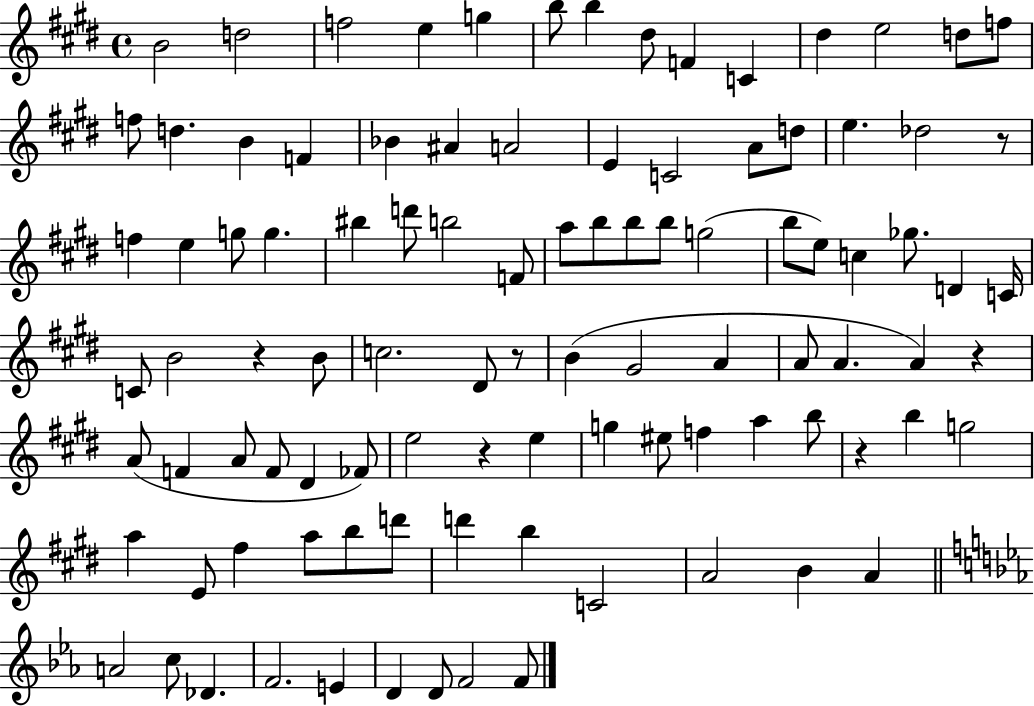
X:1
T:
M:C
L:1/8
K:E
B4 =d4 | =f4 e2 =g2 | b b2 d =F2 =C2 | d2 e4 =d =f |
=f =d3 B2 =F2 | _B2 ^A2 =A4 | E2 =C4 A =d | e3 _d4 z |
=f2 e2 =g =g3 | ^b2 =d' =b4 =F | a b b b (=g4 | b e) =c2 _g3/2 =D2 =C/2 |
=C B4 z2 B | =c6 D z | (B2 G4 A2 | A A3 A2) z2 |
(A =F2 A =F D2 _F) | e4 z2 e2 | =g2 ^e =f2 a2 b | z2 b2 =g4 |
a2 E f2 a b =d' | =d'2 b2 =C4 | A4 B2 A2 ||
K:Cm
=A4 c _D3 | F6 =E2 | D2 D F4 F |]